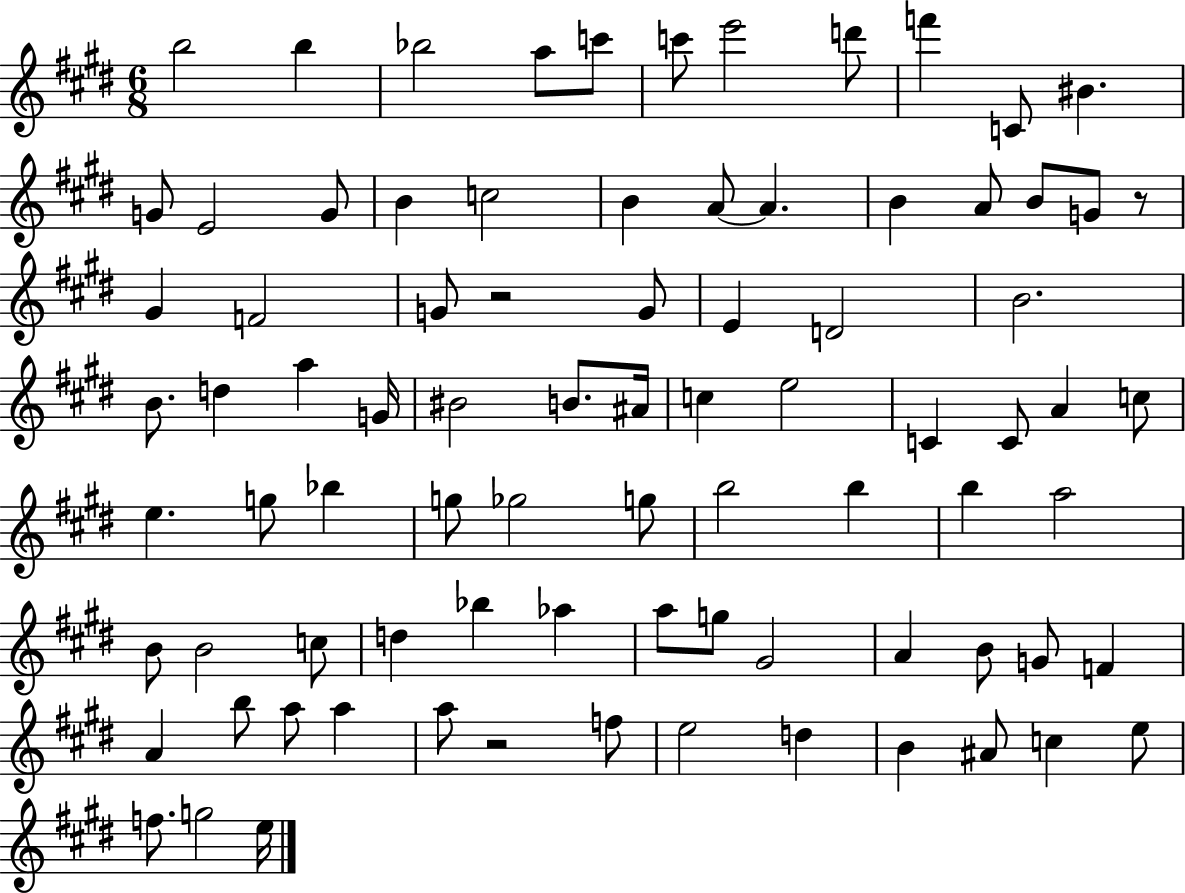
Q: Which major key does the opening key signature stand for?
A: E major